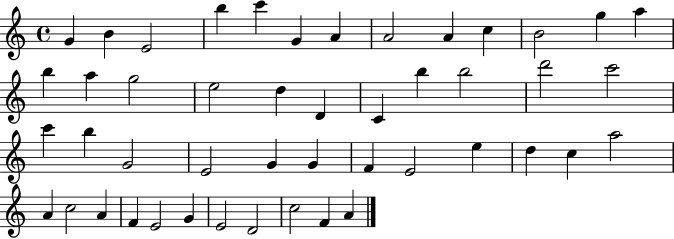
X:1
T:
M:C
L:1/8
K:C
G2 B2 E4 | b2 c'2 G2 A2 | A4 A2 c2 | B4 g2 a2 |
b2 a2 g4 | e4 d2 D2 | C2 b2 b4 | d'4 c'4 |
c'2 b2 G4 | E4 G2 G2 | F2 E4 e2 | d2 c2 a4 |
A2 c4 A2 | F2 E4 G2 | E4 D4 | c4 F2 A2 |]